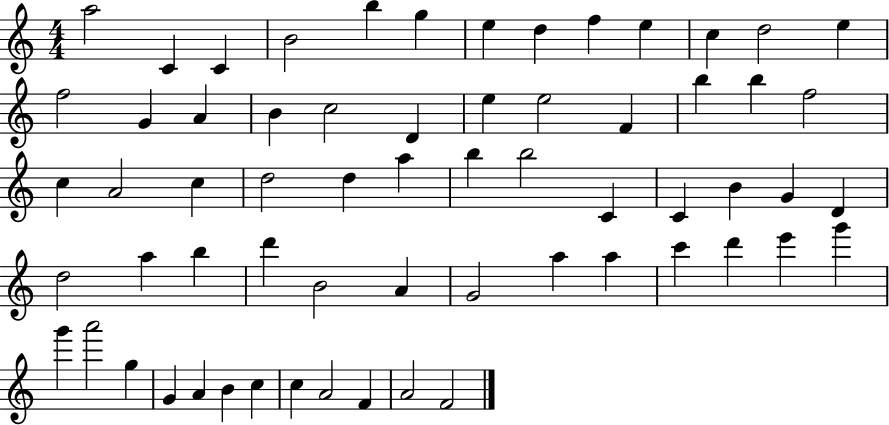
{
  \clef treble
  \numericTimeSignature
  \time 4/4
  \key c \major
  a''2 c'4 c'4 | b'2 b''4 g''4 | e''4 d''4 f''4 e''4 | c''4 d''2 e''4 | \break f''2 g'4 a'4 | b'4 c''2 d'4 | e''4 e''2 f'4 | b''4 b''4 f''2 | \break c''4 a'2 c''4 | d''2 d''4 a''4 | b''4 b''2 c'4 | c'4 b'4 g'4 d'4 | \break d''2 a''4 b''4 | d'''4 b'2 a'4 | g'2 a''4 a''4 | c'''4 d'''4 e'''4 g'''4 | \break g'''4 a'''2 g''4 | g'4 a'4 b'4 c''4 | c''4 a'2 f'4 | a'2 f'2 | \break \bar "|."
}